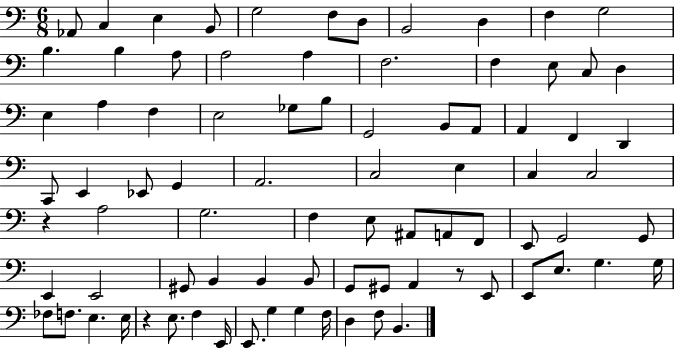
X:1
T:
M:6/8
L:1/8
K:C clef=bass
_A,, C,2 E,2 B,, | G,4 F, D, | B,,4 D,2 | F,2 G,4 |
B,3 B,2 A, | A,4 A,2 | F,6 | F,2 E, C, D,2 |
E,2 A,2 F,2 | E,4 _G, B, | G,,4 B,, A,, | A,,2 F,,2 D,,2 |
C,, E,,2 _E,, G,,2 | A,,6 | C,4 E,2 | C,2 C,4 |
z2 A,4 | G,6 | F,2 E, ^A,, =A,, F,, | E,, G,,4 G,, |
E,,2 E,,4 | ^G,, B,,2 B,,2 B,, | G,, ^G,, A,,2 z E,, | E,, E,3/2 G,3 G,/2 |
_F, =F,3/2 E,3 E,/2 | z2 E,3/2 F,2 E,,/2 | E,,3/2 G,2 G,2 F,/2 | D,2 F, B,,3 |]